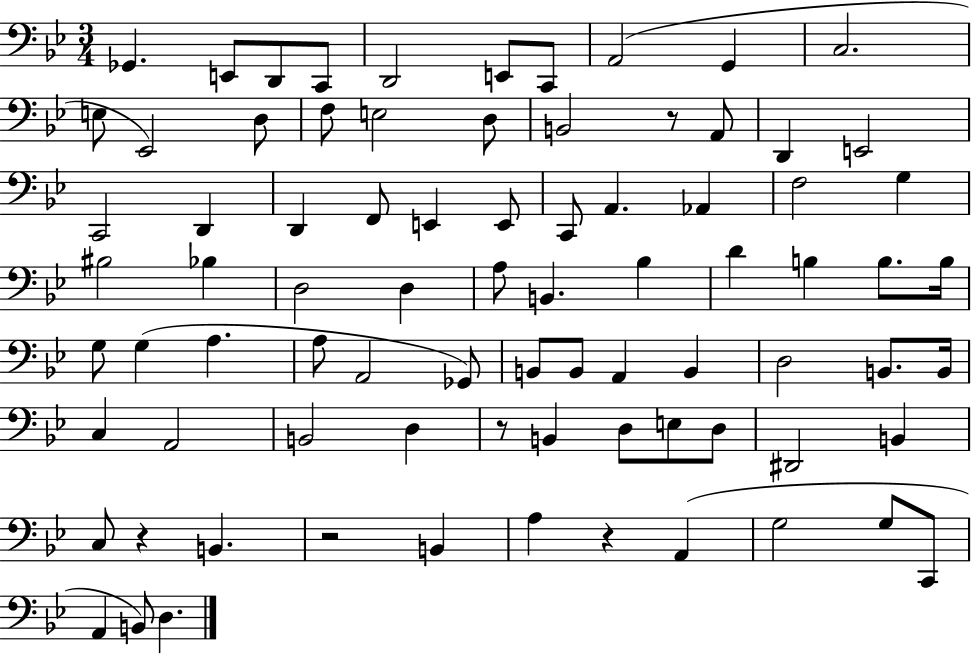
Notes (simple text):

Gb2/q. E2/e D2/e C2/e D2/h E2/e C2/e A2/h G2/q C3/h. E3/e Eb2/h D3/e F3/e E3/h D3/e B2/h R/e A2/e D2/q E2/h C2/h D2/q D2/q F2/e E2/q E2/e C2/e A2/q. Ab2/q F3/h G3/q B#3/h Bb3/q D3/h D3/q A3/e B2/q. Bb3/q D4/q B3/q B3/e. B3/s G3/e G3/q A3/q. A3/e A2/h Gb2/e B2/e B2/e A2/q B2/q D3/h B2/e. B2/s C3/q A2/h B2/h D3/q R/e B2/q D3/e E3/e D3/e D#2/h B2/q C3/e R/q B2/q. R/h B2/q A3/q R/q A2/q G3/h G3/e C2/e A2/q B2/e D3/q.